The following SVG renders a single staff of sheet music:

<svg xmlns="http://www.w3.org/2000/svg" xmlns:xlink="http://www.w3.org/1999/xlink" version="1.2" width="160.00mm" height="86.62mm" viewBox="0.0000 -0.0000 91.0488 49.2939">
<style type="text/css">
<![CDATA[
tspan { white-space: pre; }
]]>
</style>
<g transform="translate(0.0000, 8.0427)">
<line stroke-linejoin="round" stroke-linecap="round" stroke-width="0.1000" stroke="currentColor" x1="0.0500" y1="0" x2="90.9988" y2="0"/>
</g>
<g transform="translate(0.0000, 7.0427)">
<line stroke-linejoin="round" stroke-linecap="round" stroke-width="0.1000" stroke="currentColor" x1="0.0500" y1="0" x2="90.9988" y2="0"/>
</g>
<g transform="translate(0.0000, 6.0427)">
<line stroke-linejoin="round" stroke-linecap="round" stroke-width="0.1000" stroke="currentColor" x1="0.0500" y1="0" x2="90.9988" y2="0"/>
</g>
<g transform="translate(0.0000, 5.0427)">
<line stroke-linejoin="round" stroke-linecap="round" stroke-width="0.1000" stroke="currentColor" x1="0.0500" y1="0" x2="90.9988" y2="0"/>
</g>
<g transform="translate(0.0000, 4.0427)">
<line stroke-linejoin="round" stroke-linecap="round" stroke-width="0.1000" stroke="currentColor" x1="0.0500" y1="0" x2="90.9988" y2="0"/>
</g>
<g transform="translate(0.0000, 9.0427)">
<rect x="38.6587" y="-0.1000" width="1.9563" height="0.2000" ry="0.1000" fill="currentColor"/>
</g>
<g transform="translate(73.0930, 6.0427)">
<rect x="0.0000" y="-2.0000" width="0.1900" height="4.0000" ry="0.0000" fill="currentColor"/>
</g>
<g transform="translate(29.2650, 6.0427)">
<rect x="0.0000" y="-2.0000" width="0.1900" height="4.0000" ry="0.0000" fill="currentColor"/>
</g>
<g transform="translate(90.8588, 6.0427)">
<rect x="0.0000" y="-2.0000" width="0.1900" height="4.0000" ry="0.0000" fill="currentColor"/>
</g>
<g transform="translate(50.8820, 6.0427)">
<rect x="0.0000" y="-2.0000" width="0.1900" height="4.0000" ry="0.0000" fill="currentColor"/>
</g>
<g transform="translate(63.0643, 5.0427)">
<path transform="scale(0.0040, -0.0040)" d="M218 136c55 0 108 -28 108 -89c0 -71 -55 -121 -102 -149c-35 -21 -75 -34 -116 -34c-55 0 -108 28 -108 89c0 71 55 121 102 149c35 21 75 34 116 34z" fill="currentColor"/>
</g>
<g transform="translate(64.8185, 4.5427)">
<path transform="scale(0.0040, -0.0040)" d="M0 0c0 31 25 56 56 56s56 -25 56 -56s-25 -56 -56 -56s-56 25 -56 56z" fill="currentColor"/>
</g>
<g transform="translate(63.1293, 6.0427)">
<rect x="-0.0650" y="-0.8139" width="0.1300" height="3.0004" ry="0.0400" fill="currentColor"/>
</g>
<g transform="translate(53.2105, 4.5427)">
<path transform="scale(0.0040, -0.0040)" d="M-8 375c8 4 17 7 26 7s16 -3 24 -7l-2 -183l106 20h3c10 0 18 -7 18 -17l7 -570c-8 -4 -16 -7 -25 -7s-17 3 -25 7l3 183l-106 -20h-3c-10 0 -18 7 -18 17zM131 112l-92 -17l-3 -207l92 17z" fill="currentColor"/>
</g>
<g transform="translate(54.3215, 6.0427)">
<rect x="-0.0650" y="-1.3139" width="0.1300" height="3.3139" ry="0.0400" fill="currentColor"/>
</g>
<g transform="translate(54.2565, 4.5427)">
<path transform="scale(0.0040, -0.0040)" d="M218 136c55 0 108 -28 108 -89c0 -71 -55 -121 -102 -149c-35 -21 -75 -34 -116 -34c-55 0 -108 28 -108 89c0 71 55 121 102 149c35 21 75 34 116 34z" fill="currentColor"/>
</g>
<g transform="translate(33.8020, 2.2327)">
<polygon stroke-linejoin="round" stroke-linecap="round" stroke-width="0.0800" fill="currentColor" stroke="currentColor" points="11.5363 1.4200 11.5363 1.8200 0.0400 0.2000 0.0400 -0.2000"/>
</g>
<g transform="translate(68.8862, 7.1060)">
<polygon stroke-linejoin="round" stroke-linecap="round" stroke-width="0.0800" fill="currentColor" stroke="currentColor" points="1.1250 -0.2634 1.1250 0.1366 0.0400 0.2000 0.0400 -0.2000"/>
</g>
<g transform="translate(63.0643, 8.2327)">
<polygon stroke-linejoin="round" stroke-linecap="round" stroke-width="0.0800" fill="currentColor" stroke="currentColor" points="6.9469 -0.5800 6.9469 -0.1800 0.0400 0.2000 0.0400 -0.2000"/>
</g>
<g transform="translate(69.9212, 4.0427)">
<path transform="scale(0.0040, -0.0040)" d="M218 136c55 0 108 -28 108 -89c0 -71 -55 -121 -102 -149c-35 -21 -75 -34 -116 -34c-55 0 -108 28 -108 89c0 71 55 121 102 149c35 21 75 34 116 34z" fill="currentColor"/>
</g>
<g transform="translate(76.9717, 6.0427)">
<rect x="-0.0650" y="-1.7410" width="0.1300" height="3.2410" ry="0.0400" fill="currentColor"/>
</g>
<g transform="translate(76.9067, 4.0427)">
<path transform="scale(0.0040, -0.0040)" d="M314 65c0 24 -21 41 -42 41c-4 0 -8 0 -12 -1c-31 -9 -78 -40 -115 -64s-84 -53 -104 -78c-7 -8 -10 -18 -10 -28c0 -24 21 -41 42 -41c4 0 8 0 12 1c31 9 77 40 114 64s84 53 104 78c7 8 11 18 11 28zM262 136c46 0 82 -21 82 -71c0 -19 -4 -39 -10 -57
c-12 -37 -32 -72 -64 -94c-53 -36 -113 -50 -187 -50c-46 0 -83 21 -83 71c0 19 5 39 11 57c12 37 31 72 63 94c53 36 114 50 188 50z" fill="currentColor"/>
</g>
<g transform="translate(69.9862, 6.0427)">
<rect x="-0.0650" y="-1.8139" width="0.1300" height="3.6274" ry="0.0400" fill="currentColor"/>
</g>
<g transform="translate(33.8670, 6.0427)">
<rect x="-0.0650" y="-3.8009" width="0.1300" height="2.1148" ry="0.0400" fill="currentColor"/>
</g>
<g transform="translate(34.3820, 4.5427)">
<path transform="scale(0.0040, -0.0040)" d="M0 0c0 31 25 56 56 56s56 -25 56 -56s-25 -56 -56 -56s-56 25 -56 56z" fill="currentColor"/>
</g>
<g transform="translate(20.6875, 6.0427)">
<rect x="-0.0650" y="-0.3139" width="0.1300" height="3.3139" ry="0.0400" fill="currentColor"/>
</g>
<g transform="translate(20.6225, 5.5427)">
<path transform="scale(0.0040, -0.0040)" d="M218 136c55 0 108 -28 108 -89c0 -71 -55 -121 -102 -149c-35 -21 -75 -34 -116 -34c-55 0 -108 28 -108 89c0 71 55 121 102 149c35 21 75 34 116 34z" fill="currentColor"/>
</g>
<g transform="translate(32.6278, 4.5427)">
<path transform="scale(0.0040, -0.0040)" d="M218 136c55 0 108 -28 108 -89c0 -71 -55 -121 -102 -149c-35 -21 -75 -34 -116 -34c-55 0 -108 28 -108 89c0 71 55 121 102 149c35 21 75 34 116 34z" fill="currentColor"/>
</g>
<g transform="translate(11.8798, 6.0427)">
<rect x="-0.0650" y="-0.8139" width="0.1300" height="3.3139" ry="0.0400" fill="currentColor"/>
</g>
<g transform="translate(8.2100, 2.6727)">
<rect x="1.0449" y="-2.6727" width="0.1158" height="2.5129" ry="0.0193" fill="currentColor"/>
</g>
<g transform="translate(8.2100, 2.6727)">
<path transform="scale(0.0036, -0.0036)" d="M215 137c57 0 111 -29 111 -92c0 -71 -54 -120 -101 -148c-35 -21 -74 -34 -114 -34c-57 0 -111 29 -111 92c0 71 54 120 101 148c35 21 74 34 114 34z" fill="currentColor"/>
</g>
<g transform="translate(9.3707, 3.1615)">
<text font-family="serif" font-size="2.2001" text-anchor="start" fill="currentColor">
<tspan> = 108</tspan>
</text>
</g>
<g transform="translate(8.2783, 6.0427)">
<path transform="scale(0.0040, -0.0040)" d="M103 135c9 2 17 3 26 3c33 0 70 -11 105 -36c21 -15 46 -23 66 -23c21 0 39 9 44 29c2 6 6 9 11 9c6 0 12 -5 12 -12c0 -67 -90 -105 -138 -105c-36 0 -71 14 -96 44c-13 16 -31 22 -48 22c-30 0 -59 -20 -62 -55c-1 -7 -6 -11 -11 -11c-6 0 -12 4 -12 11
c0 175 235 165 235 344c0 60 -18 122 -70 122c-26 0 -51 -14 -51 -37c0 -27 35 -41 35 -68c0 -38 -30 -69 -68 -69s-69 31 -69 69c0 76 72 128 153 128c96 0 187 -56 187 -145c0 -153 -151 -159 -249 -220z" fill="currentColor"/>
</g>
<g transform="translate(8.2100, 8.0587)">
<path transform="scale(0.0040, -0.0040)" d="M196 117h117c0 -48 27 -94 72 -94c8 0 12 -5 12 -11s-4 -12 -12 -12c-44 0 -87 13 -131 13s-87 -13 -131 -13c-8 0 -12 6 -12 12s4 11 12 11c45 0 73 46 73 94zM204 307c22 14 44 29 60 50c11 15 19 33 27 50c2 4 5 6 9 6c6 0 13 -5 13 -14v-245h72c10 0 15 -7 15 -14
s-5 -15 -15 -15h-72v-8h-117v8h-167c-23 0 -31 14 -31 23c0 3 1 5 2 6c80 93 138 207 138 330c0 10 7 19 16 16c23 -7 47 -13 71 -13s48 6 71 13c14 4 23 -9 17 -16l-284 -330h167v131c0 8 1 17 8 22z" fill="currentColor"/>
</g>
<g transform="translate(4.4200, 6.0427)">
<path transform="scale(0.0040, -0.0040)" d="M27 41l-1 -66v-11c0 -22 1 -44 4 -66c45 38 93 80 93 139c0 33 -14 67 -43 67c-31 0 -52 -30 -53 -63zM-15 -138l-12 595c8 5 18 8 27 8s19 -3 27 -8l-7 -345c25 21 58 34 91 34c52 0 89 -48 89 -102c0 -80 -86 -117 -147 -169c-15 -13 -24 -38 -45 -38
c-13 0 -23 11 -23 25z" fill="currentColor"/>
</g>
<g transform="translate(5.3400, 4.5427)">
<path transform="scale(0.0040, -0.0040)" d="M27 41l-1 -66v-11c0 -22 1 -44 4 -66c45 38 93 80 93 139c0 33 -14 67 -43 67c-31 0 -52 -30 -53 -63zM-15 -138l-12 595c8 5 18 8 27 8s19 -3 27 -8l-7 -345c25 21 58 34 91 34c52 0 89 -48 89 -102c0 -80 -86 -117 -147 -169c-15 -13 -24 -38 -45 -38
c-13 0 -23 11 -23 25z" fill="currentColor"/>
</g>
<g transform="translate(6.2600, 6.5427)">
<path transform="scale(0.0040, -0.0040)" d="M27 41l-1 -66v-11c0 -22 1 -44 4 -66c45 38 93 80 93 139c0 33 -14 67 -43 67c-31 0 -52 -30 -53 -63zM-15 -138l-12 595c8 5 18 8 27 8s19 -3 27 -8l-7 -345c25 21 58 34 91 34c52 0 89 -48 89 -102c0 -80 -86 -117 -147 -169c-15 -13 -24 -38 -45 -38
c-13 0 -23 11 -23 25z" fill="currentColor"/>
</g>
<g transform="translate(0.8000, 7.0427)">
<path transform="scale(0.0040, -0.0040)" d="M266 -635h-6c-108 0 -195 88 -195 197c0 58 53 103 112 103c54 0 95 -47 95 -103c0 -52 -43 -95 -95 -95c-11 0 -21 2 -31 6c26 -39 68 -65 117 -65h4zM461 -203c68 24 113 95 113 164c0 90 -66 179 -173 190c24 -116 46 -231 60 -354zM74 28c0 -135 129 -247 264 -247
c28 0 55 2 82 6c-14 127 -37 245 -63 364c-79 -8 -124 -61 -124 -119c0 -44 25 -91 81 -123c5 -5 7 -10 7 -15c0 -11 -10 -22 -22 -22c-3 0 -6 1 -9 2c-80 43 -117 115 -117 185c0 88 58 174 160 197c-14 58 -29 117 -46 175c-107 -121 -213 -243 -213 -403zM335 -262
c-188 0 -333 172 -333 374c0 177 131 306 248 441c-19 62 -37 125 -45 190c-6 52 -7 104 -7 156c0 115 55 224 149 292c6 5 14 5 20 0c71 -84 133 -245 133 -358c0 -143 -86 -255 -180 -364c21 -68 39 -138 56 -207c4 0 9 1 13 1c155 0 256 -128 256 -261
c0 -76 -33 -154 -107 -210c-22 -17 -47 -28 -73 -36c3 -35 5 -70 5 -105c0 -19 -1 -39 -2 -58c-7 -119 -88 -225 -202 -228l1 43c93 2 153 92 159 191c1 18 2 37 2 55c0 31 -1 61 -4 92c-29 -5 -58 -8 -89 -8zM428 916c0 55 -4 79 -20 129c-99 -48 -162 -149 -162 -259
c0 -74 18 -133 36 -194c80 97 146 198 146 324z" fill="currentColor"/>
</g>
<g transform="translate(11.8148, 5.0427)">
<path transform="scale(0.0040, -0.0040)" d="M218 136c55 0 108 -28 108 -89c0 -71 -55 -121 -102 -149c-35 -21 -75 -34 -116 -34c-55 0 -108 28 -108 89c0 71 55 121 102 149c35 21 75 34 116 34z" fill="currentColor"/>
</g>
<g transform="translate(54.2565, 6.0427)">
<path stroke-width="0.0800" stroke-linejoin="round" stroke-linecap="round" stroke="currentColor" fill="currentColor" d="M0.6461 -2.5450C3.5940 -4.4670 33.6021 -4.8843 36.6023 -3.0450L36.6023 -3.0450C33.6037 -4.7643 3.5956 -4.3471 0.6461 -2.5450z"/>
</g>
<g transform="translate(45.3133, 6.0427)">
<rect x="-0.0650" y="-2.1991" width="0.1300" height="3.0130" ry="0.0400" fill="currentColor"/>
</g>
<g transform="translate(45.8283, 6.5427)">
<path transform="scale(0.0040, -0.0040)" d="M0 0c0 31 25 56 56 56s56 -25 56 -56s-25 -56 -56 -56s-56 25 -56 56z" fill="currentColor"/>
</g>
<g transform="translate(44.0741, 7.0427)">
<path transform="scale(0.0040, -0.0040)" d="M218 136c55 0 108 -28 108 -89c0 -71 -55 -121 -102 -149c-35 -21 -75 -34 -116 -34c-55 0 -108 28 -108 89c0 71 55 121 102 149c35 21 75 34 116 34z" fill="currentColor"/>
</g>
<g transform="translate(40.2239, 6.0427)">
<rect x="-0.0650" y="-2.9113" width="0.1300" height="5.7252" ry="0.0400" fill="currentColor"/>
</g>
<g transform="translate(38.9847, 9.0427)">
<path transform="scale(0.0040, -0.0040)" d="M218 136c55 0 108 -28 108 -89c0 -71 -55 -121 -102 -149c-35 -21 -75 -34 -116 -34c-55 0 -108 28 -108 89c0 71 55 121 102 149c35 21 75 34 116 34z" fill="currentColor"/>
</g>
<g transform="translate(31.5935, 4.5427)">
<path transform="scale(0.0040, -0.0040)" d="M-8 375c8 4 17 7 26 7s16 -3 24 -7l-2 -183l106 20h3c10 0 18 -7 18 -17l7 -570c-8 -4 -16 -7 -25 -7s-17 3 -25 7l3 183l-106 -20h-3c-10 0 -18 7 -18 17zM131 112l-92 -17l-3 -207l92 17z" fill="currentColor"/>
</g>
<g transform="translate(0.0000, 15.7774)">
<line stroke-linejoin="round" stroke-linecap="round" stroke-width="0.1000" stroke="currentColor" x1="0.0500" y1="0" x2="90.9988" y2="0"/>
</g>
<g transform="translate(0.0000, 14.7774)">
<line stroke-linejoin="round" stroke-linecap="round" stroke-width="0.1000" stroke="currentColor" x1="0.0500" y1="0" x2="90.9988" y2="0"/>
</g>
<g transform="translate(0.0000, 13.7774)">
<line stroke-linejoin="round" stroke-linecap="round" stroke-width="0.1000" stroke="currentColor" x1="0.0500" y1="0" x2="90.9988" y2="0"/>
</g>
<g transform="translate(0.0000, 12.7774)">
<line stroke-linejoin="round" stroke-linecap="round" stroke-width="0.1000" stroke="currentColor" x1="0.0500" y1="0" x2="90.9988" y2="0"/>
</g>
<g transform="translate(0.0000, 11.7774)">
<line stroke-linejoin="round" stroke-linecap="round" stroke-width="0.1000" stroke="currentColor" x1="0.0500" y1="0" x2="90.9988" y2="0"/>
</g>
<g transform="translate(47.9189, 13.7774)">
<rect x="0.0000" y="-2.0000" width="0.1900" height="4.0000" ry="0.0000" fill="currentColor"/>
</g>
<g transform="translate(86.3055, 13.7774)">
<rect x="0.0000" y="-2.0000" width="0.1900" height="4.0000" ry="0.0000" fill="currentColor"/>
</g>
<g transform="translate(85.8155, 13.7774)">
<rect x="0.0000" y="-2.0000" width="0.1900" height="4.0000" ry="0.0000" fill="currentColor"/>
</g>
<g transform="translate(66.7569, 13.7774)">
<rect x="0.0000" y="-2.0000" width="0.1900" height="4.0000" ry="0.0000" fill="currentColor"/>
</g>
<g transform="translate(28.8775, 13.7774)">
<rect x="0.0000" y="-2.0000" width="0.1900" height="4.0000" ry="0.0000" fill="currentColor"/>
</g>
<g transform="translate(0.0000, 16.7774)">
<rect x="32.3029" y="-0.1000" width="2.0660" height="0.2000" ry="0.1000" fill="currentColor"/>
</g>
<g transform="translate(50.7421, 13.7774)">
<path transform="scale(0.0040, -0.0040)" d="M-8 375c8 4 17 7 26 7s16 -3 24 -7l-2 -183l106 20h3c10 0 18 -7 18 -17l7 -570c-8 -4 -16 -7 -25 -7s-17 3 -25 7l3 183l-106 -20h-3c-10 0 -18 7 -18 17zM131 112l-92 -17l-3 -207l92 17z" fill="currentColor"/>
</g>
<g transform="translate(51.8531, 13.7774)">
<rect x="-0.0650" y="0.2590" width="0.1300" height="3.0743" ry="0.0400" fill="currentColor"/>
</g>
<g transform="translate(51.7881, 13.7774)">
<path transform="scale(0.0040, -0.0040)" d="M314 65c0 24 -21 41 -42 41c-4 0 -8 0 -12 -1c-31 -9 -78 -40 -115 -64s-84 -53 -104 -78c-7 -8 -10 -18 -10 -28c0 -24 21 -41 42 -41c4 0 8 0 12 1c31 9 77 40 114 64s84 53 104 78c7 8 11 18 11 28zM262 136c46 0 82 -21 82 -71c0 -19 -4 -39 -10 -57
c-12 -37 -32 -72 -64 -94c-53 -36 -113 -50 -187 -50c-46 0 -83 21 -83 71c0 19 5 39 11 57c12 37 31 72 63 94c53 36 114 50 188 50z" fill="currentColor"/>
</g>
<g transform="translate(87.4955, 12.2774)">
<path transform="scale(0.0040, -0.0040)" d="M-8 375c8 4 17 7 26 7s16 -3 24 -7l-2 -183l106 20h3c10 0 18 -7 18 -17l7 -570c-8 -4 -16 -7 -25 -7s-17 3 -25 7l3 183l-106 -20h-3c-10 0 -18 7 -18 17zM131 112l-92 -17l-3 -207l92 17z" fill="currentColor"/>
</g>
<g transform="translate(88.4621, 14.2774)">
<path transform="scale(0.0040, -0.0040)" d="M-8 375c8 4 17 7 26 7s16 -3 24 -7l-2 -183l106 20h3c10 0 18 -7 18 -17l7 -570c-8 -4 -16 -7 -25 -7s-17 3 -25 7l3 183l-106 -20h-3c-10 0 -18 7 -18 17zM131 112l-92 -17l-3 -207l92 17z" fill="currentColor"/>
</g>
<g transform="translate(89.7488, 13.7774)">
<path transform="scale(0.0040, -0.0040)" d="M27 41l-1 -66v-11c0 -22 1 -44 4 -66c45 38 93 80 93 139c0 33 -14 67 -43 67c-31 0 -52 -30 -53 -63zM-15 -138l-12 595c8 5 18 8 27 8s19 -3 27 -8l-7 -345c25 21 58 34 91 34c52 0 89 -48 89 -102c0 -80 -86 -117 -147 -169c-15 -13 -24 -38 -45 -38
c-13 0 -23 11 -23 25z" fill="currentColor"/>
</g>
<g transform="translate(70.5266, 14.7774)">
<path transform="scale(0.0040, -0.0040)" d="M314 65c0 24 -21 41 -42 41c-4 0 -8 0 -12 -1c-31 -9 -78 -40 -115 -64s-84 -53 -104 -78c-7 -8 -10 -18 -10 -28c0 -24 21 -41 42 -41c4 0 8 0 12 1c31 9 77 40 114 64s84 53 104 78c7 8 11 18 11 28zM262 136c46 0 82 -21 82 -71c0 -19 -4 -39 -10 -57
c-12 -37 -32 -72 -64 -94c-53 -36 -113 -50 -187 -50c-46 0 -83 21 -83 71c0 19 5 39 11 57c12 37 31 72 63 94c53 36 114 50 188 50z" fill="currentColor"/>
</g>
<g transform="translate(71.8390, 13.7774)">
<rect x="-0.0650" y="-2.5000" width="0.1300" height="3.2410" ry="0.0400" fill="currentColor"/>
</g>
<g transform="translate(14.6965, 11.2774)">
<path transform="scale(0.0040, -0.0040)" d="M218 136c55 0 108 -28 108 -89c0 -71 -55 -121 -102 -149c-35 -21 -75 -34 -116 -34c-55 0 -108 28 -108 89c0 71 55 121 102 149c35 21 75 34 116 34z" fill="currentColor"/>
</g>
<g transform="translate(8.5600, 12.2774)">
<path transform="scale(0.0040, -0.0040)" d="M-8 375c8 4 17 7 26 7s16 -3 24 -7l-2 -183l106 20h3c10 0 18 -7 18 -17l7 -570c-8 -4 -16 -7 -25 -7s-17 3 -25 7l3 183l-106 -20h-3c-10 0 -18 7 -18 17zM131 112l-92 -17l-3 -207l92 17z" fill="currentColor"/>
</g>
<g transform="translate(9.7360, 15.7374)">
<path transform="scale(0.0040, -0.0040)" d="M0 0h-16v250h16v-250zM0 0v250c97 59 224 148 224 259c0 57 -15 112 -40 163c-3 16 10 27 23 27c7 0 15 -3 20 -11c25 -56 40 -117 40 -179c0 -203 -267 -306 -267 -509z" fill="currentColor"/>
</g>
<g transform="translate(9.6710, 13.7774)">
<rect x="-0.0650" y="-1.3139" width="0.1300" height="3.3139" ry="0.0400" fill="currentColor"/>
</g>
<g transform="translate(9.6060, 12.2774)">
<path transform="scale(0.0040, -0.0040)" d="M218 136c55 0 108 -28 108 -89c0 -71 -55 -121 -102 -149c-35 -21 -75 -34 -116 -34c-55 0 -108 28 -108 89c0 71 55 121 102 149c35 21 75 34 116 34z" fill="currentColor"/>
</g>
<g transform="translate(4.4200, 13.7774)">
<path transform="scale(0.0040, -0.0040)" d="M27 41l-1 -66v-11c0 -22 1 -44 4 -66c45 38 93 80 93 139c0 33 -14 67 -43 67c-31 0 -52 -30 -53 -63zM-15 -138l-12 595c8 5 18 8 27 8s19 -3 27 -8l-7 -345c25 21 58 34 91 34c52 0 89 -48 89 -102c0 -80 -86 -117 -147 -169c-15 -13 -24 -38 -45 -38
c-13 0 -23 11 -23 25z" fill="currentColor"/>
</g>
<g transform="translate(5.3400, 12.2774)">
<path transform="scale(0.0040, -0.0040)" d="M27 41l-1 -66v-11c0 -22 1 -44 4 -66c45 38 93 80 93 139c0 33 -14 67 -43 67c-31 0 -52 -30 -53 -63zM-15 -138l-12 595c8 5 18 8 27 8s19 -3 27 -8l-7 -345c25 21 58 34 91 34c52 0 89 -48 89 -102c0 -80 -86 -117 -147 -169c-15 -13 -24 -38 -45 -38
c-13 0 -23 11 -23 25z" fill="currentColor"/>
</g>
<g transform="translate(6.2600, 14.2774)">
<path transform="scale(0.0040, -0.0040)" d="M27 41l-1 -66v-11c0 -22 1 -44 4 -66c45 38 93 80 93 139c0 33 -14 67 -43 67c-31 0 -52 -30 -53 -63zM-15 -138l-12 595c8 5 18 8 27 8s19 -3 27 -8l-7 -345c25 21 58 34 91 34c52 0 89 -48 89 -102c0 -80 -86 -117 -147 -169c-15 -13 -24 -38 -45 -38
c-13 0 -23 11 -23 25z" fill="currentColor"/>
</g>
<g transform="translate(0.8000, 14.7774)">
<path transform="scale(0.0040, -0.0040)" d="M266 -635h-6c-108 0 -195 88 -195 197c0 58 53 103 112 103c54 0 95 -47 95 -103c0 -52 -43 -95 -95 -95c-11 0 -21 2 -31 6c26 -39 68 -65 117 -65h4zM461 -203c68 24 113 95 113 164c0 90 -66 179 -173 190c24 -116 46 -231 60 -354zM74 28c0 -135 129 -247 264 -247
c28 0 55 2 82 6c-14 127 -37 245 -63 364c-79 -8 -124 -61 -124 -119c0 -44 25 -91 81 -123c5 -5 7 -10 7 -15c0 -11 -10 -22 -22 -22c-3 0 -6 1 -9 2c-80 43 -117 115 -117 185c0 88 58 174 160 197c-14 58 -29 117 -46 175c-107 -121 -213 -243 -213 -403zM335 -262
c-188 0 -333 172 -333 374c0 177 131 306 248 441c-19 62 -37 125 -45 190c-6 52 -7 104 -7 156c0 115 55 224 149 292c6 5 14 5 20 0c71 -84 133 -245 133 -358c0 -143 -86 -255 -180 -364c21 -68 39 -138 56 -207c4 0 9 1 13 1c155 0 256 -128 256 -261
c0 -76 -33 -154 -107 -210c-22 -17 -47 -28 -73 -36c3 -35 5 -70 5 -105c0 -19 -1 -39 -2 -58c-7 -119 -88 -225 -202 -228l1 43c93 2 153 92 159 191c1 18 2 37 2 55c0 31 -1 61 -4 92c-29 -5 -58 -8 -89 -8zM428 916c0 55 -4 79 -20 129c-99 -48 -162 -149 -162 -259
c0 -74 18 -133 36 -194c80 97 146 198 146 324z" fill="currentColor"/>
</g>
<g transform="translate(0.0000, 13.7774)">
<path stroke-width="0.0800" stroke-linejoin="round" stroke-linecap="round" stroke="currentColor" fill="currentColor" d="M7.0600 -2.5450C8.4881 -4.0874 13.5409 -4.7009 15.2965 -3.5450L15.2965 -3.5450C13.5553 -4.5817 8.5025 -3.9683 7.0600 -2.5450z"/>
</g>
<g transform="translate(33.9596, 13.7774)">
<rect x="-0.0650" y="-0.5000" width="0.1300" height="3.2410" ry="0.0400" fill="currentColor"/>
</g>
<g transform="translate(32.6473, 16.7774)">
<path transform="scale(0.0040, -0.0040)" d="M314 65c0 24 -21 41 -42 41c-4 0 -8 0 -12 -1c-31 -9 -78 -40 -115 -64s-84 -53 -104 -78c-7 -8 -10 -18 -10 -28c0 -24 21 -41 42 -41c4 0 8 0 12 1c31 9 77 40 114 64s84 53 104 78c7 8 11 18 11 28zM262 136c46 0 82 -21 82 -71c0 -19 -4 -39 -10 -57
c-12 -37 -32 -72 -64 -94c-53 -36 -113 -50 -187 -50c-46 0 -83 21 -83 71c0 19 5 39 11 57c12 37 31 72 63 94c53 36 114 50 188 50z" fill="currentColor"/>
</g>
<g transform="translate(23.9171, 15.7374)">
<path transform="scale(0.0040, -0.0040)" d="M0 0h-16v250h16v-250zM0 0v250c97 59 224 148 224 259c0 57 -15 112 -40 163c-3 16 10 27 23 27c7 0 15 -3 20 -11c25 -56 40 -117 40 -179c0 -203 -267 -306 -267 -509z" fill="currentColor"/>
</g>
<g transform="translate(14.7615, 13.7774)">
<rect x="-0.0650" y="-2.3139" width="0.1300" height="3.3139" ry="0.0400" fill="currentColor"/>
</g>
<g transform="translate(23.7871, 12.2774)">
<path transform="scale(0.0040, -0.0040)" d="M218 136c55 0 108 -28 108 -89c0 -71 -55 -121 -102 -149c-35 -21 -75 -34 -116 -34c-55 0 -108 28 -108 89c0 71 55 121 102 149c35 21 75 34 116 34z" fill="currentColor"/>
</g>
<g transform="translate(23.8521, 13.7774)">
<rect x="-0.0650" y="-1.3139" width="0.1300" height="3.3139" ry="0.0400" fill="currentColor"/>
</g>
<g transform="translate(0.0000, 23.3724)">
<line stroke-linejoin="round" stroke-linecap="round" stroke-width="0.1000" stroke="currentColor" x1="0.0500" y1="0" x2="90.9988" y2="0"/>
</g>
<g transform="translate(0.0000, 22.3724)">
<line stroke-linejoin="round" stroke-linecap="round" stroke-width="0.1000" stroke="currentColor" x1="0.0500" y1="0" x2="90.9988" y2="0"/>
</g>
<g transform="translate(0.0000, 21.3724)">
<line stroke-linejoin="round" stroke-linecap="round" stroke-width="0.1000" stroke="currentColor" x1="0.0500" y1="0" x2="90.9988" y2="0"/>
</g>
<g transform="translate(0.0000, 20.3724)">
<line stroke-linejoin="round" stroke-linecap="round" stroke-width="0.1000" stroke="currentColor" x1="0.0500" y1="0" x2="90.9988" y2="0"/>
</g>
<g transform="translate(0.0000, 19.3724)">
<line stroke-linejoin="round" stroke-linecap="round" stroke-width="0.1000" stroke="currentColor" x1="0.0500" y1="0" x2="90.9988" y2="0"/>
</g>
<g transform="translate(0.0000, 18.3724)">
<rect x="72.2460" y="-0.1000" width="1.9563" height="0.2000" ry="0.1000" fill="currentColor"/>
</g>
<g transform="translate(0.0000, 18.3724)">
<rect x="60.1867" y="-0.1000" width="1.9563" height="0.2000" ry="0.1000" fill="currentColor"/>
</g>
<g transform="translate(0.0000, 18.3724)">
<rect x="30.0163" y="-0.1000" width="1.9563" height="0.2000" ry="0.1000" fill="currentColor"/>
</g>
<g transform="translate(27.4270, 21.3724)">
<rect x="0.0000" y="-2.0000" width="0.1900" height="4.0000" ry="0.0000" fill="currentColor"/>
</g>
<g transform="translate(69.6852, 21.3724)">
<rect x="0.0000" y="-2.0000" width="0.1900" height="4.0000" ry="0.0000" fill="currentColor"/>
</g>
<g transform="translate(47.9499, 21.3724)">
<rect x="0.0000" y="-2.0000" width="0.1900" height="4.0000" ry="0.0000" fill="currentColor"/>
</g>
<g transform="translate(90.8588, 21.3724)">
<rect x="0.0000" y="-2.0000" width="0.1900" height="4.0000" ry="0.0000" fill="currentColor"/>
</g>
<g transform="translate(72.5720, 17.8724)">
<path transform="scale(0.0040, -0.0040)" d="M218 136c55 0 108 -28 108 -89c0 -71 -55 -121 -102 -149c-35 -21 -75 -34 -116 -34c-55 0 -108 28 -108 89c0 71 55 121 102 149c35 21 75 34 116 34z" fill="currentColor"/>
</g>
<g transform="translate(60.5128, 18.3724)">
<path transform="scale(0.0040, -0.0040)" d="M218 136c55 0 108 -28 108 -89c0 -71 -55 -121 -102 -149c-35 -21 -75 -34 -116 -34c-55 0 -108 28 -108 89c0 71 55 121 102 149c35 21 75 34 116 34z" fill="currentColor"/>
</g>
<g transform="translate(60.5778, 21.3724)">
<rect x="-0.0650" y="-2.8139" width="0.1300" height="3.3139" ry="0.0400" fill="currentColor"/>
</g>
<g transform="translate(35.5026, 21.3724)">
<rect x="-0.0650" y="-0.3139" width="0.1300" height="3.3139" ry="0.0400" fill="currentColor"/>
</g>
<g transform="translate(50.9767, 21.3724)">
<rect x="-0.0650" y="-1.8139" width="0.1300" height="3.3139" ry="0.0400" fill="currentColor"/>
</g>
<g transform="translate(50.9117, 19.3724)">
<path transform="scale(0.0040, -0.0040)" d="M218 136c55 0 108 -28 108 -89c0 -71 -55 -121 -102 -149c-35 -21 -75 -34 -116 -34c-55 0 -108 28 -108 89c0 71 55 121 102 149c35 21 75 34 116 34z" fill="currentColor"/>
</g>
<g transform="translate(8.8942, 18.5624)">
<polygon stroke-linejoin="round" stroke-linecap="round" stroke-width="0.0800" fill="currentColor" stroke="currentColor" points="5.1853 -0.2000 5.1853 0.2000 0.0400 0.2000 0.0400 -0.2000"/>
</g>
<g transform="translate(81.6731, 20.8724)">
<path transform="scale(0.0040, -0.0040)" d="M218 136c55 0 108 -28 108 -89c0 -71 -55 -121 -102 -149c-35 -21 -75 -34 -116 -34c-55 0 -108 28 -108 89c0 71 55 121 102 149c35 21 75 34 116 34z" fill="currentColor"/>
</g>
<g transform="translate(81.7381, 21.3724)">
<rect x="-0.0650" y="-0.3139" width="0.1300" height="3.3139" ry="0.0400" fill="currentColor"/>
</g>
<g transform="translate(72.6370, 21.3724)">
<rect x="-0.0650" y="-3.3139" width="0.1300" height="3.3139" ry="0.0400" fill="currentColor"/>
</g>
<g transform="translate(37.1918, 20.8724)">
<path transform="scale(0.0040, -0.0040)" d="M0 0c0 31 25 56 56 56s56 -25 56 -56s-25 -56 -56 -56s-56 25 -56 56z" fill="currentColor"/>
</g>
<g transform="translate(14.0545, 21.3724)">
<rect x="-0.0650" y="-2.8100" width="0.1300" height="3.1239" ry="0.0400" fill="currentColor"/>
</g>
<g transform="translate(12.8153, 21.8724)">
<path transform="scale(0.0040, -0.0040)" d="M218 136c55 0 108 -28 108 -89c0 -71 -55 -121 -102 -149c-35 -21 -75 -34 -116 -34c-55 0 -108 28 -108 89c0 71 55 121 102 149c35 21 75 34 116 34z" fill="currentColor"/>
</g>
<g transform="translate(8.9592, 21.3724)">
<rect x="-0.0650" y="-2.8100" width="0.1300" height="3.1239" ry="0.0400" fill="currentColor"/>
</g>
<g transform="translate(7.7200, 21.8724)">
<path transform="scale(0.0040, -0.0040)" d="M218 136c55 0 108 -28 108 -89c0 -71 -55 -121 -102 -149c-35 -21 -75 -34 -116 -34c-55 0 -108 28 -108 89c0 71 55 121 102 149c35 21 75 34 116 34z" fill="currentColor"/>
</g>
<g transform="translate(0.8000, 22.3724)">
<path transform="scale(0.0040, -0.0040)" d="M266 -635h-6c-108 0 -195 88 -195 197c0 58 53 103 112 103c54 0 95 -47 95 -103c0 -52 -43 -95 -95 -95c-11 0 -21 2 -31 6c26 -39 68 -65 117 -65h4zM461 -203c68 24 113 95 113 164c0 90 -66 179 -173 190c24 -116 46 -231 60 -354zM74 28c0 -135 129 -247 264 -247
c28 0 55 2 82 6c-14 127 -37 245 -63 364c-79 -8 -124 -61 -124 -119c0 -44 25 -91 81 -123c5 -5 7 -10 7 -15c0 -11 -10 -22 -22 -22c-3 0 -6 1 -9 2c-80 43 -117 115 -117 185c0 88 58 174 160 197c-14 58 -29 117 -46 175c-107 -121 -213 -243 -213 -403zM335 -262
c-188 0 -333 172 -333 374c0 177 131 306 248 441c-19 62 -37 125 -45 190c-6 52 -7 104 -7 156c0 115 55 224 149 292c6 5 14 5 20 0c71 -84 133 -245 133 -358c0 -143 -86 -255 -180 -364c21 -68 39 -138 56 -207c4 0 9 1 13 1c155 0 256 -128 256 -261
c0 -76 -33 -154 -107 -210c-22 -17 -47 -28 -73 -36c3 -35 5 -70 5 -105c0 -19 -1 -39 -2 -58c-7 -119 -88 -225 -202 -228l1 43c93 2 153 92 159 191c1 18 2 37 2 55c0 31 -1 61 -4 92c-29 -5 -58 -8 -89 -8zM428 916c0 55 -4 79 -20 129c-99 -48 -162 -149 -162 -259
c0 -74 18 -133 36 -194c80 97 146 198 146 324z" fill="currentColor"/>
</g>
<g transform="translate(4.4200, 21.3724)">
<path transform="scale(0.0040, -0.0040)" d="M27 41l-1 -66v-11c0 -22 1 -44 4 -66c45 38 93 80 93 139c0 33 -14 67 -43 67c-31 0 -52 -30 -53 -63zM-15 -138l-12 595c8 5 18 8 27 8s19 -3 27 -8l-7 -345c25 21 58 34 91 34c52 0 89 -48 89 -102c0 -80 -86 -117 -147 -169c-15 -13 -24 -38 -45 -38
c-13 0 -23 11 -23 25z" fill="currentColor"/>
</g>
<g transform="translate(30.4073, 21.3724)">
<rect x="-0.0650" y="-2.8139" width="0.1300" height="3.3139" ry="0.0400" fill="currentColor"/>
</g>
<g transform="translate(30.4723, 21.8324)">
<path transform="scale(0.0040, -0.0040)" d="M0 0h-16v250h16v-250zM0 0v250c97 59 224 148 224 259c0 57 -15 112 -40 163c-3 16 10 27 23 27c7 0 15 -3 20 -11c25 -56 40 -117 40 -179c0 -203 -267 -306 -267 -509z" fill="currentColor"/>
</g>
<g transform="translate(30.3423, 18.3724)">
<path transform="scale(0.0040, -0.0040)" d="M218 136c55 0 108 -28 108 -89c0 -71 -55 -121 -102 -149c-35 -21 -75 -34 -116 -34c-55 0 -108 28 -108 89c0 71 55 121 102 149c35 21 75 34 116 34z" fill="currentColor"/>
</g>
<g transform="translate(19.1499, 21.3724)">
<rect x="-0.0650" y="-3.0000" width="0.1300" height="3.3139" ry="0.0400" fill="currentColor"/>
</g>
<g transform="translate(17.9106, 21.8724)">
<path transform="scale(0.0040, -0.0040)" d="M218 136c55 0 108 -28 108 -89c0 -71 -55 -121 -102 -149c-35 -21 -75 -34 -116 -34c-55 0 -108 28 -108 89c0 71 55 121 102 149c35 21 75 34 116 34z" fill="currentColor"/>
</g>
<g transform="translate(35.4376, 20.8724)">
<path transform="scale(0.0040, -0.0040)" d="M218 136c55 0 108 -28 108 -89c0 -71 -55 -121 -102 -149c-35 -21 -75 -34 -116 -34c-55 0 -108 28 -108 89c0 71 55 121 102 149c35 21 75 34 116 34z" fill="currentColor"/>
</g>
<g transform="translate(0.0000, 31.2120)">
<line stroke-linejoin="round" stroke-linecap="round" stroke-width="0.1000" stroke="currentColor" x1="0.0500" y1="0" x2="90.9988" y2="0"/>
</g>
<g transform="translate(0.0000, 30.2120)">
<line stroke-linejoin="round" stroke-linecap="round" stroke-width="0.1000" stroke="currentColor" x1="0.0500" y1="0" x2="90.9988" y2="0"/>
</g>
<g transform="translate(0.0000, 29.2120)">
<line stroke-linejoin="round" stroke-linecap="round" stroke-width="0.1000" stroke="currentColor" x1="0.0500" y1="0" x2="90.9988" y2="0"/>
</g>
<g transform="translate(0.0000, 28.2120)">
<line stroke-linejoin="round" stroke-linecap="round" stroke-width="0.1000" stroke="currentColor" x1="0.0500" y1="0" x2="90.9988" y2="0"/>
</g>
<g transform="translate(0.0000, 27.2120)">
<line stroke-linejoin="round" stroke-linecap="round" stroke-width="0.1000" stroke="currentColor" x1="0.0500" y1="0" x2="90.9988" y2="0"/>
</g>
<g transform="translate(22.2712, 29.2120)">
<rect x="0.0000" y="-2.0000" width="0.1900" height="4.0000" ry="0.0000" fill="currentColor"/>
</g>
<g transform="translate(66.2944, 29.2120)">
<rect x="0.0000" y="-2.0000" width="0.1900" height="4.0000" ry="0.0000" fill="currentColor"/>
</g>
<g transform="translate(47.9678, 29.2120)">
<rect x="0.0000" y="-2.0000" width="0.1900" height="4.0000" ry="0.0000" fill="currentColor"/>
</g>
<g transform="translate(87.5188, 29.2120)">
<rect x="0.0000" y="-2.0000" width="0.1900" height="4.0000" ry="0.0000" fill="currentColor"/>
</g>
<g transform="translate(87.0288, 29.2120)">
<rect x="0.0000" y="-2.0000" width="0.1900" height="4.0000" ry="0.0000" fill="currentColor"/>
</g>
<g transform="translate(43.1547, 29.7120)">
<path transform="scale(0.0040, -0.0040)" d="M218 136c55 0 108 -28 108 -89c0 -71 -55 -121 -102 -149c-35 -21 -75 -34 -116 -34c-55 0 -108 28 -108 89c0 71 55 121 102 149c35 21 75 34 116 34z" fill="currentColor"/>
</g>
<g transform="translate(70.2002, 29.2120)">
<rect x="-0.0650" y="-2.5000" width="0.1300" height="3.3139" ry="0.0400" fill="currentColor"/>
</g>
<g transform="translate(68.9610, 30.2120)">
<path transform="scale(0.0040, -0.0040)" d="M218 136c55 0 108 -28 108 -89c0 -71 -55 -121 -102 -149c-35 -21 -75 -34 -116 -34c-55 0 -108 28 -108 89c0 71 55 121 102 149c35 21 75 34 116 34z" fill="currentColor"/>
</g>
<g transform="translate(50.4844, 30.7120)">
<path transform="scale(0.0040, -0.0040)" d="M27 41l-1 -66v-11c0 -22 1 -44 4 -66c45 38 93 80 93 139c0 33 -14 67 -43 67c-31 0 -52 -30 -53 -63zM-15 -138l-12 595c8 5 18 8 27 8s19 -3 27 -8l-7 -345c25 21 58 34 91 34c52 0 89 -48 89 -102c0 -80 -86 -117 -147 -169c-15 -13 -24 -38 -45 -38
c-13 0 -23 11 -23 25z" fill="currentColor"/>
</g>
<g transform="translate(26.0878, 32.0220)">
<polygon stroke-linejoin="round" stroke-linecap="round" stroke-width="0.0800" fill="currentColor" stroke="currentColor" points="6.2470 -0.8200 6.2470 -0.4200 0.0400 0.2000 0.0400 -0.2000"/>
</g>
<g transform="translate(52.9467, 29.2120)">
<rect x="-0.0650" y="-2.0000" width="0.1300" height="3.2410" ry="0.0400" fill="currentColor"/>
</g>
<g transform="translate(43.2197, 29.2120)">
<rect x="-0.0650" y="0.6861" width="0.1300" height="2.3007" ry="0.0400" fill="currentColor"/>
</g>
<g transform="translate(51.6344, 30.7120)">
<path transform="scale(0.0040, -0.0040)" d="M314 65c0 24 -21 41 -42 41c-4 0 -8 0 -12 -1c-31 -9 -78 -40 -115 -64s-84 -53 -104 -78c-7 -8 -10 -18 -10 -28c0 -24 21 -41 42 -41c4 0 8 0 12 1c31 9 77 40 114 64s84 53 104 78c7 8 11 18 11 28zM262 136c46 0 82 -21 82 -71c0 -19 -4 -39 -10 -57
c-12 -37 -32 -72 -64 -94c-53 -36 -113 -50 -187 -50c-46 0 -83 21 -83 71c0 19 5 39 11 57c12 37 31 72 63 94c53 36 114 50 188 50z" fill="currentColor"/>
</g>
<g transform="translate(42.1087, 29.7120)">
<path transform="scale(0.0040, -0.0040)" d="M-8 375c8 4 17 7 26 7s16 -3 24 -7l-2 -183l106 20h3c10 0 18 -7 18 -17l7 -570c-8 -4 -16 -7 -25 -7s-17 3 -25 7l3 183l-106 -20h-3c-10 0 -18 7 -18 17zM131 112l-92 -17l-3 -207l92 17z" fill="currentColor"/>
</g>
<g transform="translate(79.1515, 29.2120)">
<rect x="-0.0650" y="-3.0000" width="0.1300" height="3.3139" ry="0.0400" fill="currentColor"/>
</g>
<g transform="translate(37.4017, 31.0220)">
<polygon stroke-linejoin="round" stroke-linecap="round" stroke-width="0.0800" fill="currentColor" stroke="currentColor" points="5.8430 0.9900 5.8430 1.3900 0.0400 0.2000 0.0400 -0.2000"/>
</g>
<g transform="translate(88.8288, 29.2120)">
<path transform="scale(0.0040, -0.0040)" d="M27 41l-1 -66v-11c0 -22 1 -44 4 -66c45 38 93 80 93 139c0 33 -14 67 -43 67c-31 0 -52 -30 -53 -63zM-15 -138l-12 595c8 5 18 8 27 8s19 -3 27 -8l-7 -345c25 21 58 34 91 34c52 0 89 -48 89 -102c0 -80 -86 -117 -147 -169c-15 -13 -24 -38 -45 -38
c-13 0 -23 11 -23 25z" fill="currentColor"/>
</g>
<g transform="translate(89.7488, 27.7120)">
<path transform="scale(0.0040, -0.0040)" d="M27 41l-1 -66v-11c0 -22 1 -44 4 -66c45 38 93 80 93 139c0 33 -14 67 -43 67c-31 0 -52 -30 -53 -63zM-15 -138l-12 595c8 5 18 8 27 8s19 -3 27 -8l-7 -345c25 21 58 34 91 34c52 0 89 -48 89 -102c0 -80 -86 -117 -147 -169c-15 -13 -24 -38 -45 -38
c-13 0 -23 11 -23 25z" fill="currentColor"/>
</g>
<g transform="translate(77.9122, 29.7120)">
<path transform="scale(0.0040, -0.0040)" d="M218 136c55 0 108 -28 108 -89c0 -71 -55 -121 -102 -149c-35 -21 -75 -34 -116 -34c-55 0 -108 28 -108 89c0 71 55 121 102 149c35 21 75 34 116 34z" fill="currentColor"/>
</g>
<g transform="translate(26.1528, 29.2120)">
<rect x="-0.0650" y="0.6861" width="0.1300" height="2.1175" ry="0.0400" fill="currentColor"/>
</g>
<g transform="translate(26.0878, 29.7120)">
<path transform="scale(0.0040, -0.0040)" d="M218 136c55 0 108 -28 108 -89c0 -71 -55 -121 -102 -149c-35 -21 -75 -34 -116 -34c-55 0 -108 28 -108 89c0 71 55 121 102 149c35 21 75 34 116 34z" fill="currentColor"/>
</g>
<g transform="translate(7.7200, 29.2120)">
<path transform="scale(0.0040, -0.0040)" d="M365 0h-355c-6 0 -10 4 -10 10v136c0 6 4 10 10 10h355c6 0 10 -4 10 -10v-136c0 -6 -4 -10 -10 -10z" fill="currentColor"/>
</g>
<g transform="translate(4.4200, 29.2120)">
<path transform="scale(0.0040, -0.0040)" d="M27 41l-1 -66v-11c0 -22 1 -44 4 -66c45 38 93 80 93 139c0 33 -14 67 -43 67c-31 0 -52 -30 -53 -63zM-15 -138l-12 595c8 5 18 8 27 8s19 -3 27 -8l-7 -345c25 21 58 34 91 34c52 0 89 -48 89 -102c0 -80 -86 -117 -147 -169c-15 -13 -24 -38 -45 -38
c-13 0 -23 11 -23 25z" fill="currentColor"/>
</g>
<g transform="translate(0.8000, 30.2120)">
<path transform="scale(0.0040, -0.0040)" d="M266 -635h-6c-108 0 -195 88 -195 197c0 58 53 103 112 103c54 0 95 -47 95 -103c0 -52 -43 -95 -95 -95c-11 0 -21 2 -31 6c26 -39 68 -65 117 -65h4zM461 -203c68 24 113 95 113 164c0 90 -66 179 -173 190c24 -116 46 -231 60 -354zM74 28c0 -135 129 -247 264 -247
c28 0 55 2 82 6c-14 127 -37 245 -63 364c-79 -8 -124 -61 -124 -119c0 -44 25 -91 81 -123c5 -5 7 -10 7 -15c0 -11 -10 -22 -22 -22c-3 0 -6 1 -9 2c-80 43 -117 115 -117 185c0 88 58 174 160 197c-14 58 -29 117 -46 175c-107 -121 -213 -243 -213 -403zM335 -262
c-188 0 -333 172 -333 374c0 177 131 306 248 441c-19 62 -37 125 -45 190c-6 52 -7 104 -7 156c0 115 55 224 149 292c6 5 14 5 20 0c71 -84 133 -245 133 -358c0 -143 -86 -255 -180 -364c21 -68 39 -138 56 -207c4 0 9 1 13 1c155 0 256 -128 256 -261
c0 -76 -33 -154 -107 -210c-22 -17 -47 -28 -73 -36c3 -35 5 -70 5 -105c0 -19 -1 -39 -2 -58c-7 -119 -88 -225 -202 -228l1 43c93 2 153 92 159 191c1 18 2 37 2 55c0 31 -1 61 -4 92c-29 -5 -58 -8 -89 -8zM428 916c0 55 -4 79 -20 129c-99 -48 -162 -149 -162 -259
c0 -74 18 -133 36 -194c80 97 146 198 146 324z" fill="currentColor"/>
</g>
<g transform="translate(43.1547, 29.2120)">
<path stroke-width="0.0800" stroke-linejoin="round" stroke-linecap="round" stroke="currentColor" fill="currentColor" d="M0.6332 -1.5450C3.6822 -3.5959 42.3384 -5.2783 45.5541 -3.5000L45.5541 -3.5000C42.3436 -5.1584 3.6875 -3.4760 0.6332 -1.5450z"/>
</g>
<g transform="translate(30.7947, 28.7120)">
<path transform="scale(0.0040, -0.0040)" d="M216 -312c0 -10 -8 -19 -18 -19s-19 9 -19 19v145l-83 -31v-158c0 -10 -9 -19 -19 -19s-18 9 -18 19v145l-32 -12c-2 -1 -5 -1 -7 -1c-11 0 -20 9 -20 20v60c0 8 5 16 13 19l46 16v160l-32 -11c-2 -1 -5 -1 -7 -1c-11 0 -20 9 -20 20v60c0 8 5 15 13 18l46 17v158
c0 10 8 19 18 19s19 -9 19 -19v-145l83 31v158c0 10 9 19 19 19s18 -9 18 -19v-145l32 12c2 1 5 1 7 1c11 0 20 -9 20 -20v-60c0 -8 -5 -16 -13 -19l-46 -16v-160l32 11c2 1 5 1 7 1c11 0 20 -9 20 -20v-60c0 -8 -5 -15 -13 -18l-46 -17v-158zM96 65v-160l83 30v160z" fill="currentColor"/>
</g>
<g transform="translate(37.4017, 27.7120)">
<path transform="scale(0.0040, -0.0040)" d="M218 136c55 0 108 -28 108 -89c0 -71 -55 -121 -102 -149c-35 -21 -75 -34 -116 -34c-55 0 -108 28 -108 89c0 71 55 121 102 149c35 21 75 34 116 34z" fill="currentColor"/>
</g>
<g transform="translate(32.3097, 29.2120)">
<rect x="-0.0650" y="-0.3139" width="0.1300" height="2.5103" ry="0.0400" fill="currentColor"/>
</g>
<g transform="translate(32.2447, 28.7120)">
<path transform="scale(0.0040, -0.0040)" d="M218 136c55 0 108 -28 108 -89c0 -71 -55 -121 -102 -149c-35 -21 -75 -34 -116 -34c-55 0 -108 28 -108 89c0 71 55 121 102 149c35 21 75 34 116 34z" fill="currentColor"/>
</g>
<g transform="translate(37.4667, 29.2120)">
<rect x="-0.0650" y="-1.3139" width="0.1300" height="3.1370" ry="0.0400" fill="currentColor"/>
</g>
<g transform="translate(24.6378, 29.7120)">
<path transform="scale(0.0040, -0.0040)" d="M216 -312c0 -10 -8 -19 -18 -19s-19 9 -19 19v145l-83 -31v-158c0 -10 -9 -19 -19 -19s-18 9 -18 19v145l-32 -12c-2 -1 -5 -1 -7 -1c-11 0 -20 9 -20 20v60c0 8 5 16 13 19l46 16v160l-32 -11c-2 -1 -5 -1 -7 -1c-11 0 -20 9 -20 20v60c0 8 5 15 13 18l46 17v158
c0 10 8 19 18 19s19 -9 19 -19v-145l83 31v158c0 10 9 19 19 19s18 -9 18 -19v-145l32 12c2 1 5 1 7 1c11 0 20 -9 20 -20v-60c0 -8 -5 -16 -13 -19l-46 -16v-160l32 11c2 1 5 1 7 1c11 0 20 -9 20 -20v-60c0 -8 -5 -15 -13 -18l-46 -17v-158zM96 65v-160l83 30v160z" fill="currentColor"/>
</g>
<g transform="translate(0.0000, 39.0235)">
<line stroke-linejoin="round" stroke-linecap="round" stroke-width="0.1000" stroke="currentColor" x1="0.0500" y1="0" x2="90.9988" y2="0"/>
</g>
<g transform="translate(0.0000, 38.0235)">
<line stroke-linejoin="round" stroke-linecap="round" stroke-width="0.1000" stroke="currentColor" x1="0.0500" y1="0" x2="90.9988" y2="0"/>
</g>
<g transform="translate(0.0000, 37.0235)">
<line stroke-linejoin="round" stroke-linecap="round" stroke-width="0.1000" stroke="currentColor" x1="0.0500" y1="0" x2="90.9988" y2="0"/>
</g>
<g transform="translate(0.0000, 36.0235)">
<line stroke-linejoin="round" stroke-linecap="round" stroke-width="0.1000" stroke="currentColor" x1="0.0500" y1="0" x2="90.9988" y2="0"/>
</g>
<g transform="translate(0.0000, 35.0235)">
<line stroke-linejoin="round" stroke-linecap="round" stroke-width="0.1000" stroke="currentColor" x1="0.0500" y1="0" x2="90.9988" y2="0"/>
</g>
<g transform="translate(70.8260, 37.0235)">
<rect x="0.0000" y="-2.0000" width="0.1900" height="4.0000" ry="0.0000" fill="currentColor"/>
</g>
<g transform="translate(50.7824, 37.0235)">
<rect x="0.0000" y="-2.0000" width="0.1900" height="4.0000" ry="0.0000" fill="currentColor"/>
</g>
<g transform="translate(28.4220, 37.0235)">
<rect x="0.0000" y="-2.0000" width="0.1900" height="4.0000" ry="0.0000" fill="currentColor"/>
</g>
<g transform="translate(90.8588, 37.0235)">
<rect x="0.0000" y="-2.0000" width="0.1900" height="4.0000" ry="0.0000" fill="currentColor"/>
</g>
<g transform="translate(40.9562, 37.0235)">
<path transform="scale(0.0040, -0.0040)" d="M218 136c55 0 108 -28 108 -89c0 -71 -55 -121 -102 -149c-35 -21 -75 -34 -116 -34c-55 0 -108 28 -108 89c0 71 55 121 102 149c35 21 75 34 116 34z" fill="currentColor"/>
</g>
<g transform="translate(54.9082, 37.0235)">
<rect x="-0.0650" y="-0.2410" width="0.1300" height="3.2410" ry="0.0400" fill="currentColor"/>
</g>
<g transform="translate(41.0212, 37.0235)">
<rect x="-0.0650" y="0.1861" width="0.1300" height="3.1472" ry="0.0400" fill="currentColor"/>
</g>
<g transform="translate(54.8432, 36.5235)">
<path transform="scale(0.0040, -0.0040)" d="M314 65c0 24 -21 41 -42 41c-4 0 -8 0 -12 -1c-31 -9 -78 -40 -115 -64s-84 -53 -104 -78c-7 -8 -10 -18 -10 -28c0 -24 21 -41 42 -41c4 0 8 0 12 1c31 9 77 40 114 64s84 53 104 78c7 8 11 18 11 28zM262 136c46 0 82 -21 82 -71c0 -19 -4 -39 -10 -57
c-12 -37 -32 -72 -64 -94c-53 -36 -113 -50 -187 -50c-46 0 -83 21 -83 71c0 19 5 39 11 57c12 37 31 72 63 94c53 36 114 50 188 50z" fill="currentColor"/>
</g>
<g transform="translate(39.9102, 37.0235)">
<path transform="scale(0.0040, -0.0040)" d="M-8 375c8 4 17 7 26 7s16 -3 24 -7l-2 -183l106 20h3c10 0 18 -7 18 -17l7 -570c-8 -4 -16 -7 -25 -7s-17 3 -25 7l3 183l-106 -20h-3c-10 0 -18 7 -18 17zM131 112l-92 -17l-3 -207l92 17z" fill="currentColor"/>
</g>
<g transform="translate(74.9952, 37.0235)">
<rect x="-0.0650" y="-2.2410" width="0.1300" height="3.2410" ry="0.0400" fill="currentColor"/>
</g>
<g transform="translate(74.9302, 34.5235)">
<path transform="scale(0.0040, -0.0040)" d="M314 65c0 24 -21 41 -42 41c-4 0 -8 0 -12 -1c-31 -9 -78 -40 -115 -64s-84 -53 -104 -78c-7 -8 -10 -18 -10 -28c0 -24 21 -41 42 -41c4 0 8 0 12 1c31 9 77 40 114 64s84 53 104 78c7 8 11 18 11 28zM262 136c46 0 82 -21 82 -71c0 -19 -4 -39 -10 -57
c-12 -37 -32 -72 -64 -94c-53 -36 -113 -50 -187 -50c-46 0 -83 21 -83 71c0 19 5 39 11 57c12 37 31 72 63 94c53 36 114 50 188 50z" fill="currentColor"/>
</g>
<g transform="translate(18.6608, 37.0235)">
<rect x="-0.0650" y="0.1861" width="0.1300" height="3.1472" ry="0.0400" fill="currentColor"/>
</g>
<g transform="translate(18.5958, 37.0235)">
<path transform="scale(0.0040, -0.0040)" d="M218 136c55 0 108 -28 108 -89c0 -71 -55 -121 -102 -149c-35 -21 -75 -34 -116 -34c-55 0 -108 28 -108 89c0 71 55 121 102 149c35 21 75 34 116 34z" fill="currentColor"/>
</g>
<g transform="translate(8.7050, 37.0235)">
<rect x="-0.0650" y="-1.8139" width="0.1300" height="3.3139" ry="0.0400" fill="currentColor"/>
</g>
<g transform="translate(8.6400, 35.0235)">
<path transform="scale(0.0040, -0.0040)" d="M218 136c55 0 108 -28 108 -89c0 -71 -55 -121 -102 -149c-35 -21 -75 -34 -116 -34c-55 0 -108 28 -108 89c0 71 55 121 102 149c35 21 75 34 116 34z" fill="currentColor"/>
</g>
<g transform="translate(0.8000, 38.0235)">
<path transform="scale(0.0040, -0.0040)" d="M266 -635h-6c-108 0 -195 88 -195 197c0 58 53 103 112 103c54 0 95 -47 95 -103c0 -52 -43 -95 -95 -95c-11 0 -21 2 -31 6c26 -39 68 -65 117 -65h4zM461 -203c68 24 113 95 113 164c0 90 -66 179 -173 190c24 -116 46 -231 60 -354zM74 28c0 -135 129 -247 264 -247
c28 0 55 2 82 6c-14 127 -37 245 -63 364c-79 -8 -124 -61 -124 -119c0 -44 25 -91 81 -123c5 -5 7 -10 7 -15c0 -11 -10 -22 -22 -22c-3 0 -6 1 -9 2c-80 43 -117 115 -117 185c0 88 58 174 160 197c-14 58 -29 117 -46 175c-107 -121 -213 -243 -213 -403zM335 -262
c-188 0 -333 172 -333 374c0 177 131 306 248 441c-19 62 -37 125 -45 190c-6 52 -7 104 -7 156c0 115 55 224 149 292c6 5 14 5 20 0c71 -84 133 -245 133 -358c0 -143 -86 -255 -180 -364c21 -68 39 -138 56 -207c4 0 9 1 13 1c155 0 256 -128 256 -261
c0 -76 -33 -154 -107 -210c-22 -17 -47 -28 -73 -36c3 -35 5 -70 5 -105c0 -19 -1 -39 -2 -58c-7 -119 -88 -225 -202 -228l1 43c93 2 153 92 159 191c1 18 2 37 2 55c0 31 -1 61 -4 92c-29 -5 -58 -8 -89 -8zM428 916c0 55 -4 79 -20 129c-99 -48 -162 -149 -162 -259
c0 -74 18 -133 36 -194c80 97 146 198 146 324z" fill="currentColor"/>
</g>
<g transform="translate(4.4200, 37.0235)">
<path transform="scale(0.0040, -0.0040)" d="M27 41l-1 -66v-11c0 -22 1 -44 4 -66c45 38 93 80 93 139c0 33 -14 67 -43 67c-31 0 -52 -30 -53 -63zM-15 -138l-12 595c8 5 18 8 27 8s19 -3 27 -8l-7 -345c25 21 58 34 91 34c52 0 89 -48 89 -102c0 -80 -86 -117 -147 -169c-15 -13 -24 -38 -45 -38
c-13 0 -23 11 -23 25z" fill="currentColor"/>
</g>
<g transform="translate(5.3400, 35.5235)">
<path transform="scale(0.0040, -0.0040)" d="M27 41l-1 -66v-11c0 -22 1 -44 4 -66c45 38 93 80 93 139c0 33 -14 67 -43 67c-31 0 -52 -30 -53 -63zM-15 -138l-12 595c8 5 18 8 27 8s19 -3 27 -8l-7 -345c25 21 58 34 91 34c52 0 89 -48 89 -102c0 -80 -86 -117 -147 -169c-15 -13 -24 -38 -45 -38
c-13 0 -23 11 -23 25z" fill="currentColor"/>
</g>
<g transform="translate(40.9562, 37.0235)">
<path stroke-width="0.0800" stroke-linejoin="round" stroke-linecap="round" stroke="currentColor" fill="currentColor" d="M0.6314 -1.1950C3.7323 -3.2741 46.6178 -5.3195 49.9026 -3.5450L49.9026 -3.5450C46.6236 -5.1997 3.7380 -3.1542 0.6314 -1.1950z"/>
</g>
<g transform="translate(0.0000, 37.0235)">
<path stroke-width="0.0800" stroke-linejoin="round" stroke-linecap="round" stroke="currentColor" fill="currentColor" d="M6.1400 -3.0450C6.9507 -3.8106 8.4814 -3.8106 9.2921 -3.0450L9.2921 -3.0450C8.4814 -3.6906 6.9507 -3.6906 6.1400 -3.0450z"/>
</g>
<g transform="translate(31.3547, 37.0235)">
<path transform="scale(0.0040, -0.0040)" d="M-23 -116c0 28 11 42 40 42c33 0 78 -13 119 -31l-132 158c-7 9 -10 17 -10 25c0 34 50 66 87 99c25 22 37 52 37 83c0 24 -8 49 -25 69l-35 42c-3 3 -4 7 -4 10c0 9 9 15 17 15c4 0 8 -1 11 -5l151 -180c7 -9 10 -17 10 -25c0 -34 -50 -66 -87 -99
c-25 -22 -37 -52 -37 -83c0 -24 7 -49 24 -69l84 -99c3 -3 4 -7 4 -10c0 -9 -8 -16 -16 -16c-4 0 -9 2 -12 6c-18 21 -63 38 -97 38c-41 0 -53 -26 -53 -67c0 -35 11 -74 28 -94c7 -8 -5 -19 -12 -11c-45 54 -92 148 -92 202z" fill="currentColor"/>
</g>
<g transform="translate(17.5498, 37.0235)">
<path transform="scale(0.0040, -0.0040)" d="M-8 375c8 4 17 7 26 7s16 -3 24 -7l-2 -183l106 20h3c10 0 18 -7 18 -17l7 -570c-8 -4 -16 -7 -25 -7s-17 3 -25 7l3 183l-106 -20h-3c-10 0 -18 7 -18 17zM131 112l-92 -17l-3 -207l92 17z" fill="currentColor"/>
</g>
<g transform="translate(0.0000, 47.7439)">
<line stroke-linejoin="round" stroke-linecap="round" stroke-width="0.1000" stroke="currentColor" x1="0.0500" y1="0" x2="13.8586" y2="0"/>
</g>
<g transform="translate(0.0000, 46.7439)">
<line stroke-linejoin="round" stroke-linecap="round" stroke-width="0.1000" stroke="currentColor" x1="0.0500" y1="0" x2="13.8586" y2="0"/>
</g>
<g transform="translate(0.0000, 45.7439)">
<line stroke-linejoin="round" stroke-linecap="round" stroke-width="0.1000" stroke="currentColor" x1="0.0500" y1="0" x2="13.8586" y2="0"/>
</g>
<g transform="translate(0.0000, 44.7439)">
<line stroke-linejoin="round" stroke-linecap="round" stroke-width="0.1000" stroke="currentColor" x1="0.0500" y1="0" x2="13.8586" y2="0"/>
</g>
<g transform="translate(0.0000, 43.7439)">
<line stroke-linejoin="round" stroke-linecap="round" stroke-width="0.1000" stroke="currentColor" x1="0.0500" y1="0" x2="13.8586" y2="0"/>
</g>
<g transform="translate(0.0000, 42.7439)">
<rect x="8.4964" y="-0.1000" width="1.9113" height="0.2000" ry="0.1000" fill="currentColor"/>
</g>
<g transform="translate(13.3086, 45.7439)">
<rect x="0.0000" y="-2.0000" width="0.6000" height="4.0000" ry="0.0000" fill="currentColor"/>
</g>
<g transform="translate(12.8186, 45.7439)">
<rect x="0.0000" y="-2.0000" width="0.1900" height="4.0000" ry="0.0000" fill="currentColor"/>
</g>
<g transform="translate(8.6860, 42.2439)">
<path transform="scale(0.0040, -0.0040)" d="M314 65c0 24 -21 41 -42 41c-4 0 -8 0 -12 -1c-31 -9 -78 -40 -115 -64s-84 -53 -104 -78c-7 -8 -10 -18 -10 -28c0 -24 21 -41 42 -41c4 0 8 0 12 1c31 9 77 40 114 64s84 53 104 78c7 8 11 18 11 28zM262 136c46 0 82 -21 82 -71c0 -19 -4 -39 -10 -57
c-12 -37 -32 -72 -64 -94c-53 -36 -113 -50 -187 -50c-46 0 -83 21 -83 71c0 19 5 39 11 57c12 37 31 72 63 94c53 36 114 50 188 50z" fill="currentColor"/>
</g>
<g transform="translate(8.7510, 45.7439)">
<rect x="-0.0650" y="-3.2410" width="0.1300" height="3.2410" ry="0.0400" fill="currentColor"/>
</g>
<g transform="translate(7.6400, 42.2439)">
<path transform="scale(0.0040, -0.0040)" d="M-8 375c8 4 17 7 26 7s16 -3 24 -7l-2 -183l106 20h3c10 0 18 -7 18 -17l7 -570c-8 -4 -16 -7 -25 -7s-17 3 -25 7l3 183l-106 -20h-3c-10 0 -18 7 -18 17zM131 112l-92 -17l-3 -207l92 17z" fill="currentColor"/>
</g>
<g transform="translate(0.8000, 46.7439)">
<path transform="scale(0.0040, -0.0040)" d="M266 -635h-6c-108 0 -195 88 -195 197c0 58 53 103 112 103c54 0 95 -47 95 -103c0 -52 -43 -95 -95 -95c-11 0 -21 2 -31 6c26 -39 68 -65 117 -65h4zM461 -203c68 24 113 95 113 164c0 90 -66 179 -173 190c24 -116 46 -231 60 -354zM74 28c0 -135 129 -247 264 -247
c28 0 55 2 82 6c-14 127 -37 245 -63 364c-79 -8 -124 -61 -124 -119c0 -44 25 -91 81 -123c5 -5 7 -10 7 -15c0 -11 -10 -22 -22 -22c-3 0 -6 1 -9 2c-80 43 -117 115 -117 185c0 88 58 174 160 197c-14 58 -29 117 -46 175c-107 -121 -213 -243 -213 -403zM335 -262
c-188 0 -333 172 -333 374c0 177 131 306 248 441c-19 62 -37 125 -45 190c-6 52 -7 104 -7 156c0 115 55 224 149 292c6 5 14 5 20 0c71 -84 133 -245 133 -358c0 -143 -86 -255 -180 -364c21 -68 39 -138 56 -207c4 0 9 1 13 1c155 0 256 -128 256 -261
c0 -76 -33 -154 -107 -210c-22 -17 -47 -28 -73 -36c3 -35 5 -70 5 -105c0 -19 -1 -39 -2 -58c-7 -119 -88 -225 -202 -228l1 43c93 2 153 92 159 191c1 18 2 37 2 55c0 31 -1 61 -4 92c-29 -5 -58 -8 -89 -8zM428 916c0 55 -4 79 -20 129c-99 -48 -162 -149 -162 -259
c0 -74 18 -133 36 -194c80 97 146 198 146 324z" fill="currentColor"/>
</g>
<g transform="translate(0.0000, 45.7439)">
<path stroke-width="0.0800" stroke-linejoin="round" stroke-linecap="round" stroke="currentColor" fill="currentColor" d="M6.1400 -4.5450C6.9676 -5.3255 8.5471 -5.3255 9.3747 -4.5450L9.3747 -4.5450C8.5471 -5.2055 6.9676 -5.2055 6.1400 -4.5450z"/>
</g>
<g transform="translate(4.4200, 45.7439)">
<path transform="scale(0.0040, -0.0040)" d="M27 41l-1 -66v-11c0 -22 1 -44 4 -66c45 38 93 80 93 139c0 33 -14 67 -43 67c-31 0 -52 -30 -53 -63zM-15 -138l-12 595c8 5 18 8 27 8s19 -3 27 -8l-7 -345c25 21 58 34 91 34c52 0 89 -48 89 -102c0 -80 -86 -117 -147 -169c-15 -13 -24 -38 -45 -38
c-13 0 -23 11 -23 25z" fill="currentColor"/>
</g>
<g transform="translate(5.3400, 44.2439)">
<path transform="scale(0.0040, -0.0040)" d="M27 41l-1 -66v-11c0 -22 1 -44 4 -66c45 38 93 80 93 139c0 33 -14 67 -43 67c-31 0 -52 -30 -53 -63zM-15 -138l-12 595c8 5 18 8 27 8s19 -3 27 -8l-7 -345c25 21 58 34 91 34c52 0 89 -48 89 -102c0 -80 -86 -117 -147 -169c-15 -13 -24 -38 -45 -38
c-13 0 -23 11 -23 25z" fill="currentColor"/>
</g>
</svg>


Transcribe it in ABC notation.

X:1
T:
M:2/4
L:1/8
Q:1/4=108
K:Eb
d2 c2 | =e3/2 C G3/2 | (=e2 d3/2 f/2 | f4 |
=e g2) =e | C4 | =B4 | G4 ||
K:F
A A A2 | a c3 | f2 a2 | b2 c2 |
z4 | ^A ^c e (=A | _F4 | G2 A2 ||
K:Gm
f2) =B2 | z2 (=B2 | c4 | g4 |
=b4) |]